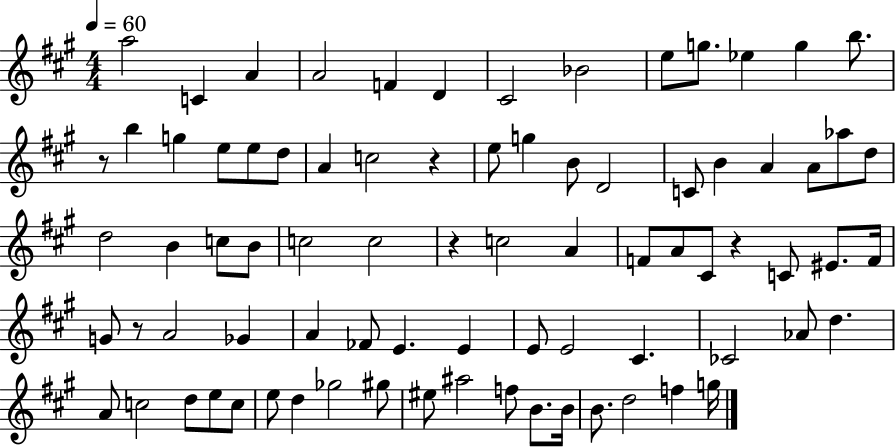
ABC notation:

X:1
T:
M:4/4
L:1/8
Q:1/4=60
K:A
a4 =C2 A2 | A4 =F2 D2 | C4 _B4 | e =g3/2 _e2 =g2 b3/2 |
z b2 =g2 e e d | A2 =c4 z2 | e =g2 B D4 | =C B2 A2 A _a d |
d4 B2 =c B | =c4 =c4 | z2 =c4 A2 | =F A C z2 =C ^E3/2 =F/2 |
=G z A4 _G2 | A2 _F E3 E2 | E E4 C3 | _C4 _A d3 |
A =c4 d e =c | e d2 _g4 ^g | ^e ^a4 =f B3/2 B/2 | B3/2 d4 =f2 =g/2 |]